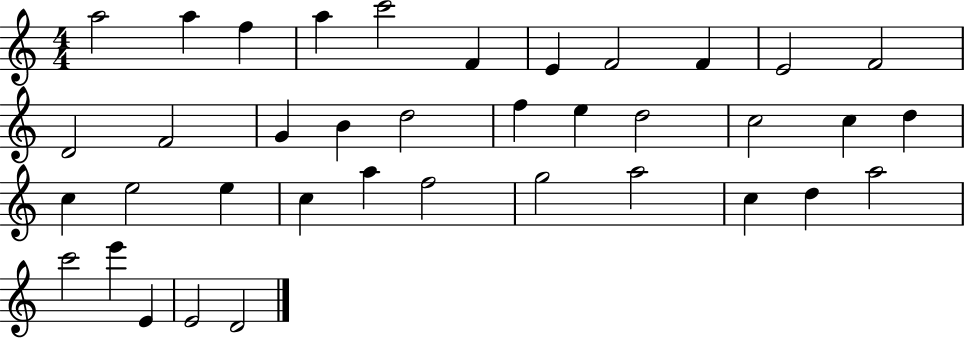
A5/h A5/q F5/q A5/q C6/h F4/q E4/q F4/h F4/q E4/h F4/h D4/h F4/h G4/q B4/q D5/h F5/q E5/q D5/h C5/h C5/q D5/q C5/q E5/h E5/q C5/q A5/q F5/h G5/h A5/h C5/q D5/q A5/h C6/h E6/q E4/q E4/h D4/h